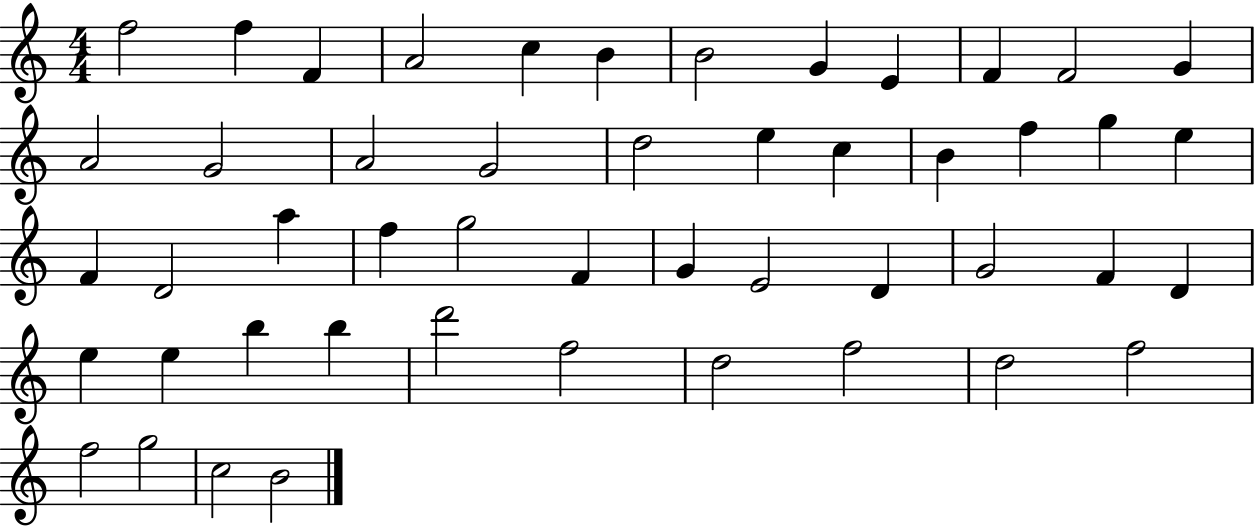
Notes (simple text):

F5/h F5/q F4/q A4/h C5/q B4/q B4/h G4/q E4/q F4/q F4/h G4/q A4/h G4/h A4/h G4/h D5/h E5/q C5/q B4/q F5/q G5/q E5/q F4/q D4/h A5/q F5/q G5/h F4/q G4/q E4/h D4/q G4/h F4/q D4/q E5/q E5/q B5/q B5/q D6/h F5/h D5/h F5/h D5/h F5/h F5/h G5/h C5/h B4/h